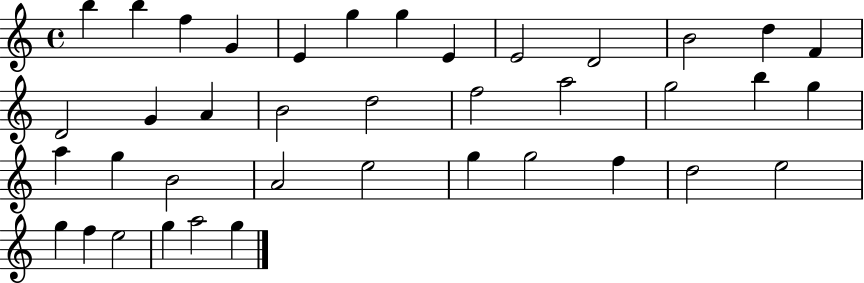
{
  \clef treble
  \time 4/4
  \defaultTimeSignature
  \key c \major
  b''4 b''4 f''4 g'4 | e'4 g''4 g''4 e'4 | e'2 d'2 | b'2 d''4 f'4 | \break d'2 g'4 a'4 | b'2 d''2 | f''2 a''2 | g''2 b''4 g''4 | \break a''4 g''4 b'2 | a'2 e''2 | g''4 g''2 f''4 | d''2 e''2 | \break g''4 f''4 e''2 | g''4 a''2 g''4 | \bar "|."
}